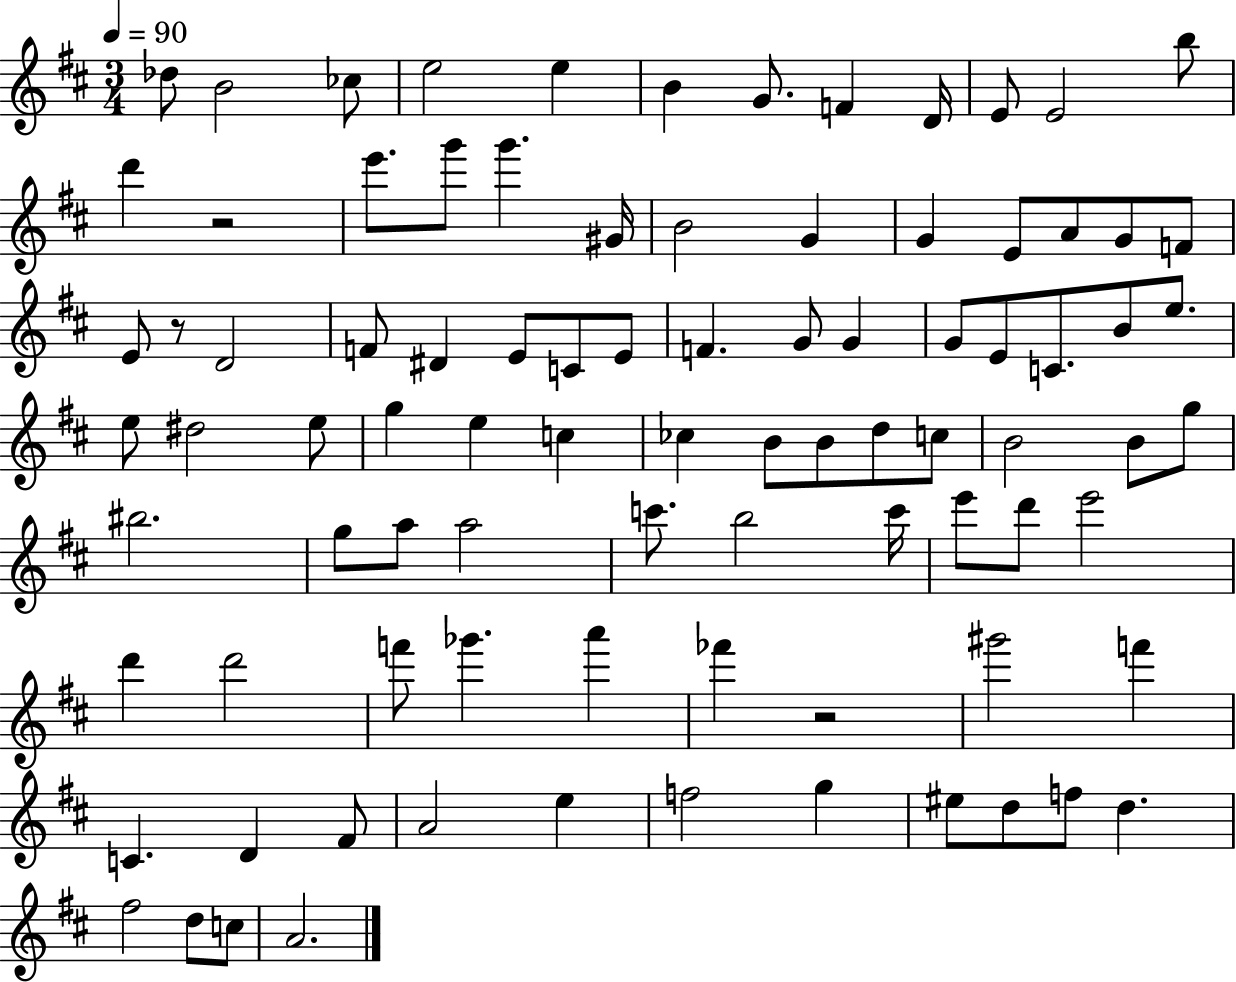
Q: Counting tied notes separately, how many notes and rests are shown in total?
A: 89